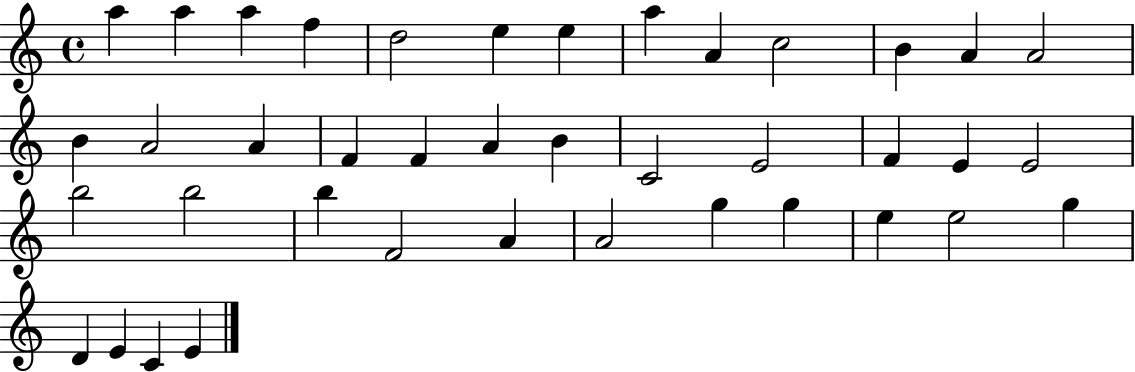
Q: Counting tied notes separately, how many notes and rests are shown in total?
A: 40